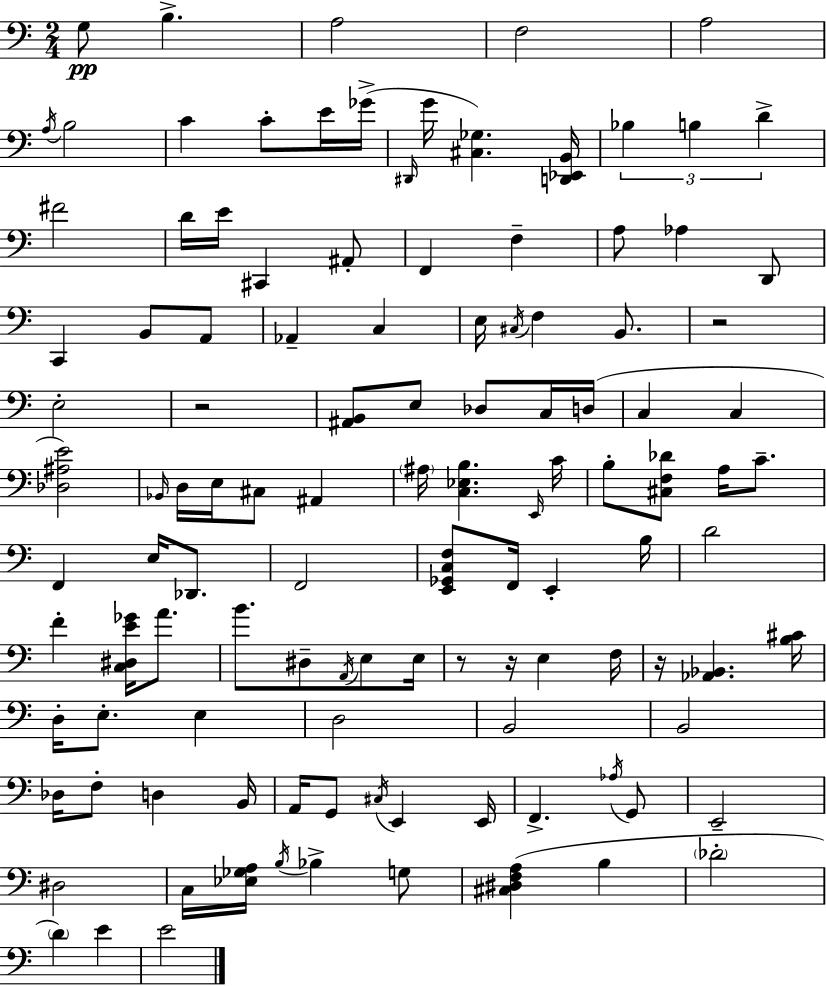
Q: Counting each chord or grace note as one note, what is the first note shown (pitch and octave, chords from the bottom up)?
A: G3